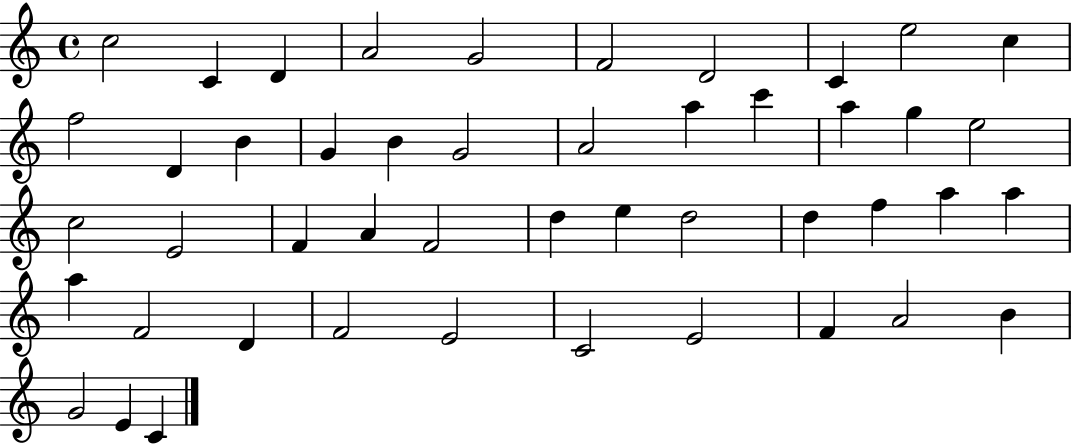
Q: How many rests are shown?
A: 0